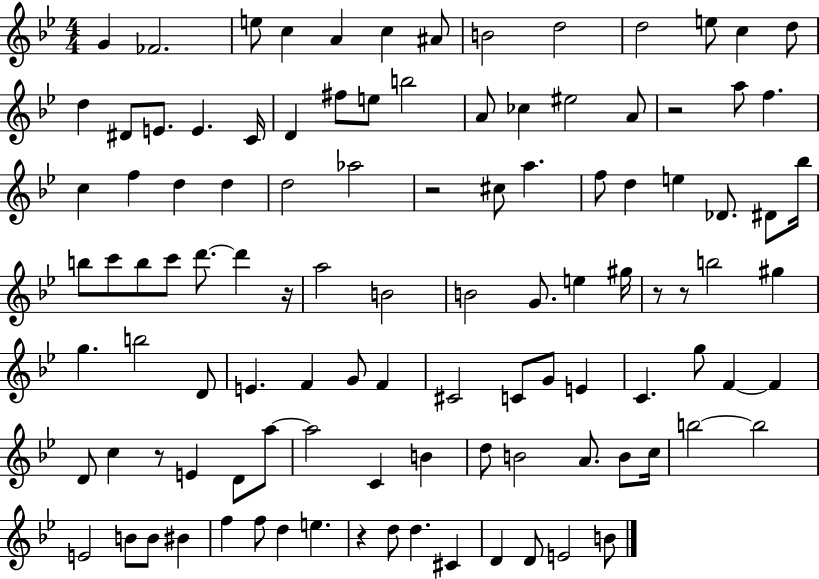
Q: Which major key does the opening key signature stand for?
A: Bb major